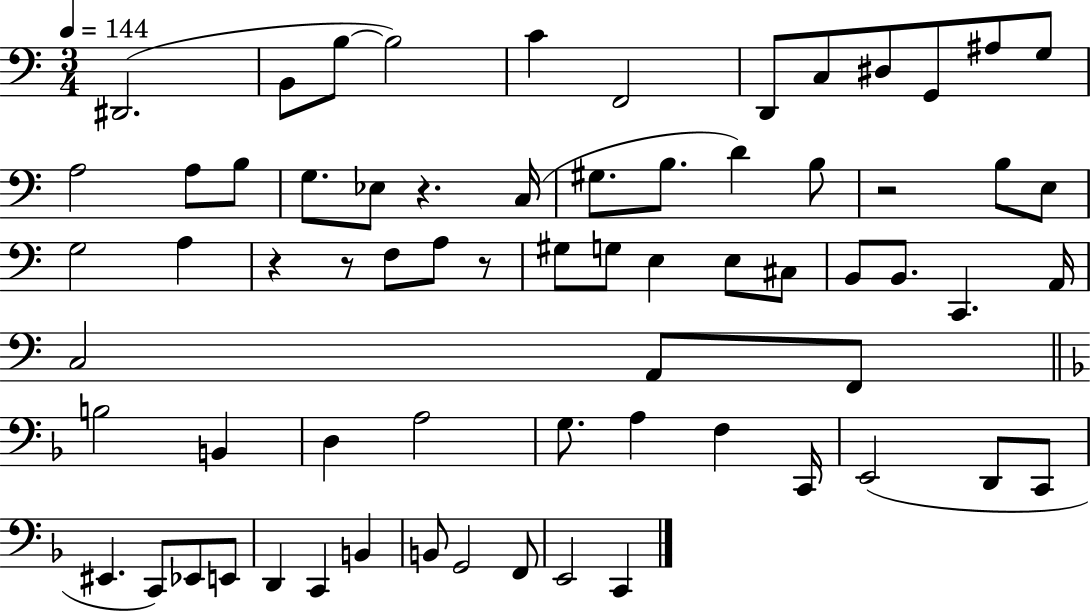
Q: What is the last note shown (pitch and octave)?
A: C2